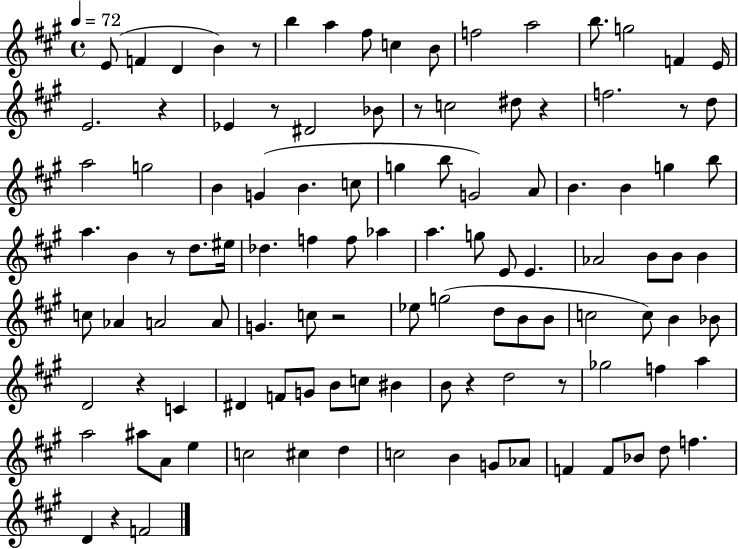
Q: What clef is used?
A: treble